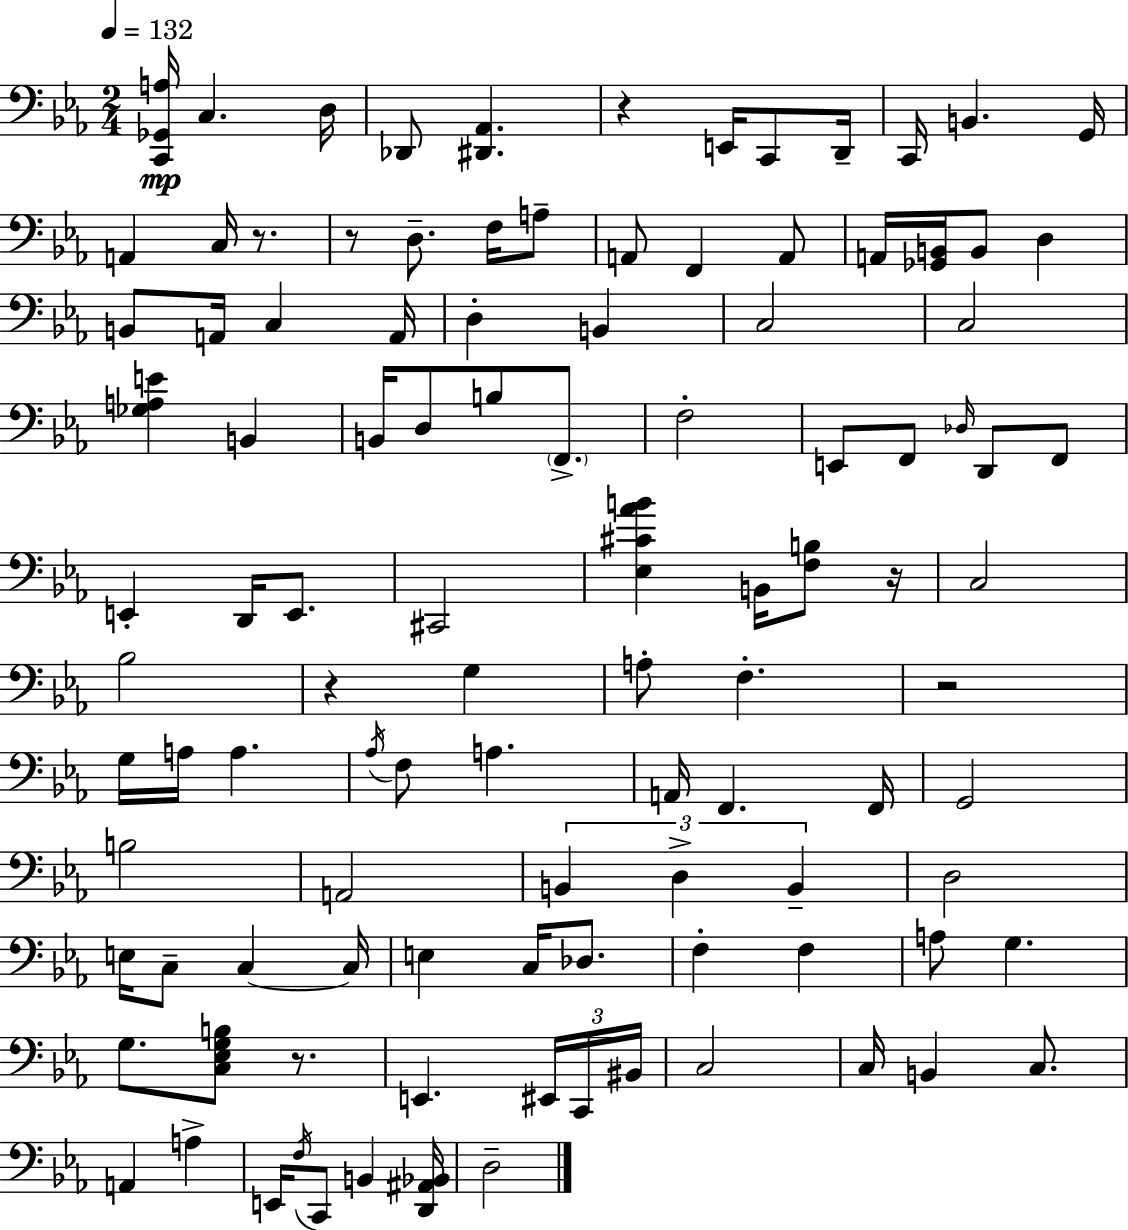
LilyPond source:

{
  \clef bass
  \numericTimeSignature
  \time 2/4
  \key ees \major
  \tempo 4 = 132
  <c, ges, a>16\mp c4. d16 | des,8 <dis, aes,>4. | r4 e,16 c,8 d,16-- | c,16 b,4. g,16 | \break a,4 c16 r8. | r8 d8.-- f16 a8-- | a,8 f,4 a,8 | a,16 <ges, b,>16 b,8 d4 | \break b,8 a,16 c4 a,16 | d4-. b,4 | c2 | c2 | \break <ges a e'>4 b,4 | b,16 d8 b8 \parenthesize f,8.-> | f2-. | e,8 f,8 \grace { des16 } d,8 f,8 | \break e,4-. d,16 e,8. | cis,2 | <ees cis' aes' b'>4 b,16 <f b>8 r16 | c2 | \break bes2 | r4 g4 | a8-. f4.-. | r2 | \break g16 a16 a4. | \acciaccatura { aes16 } f8 a4. | a,16 f,4. f,16 | g,2 | \break b2 | a,2 | \tuplet 3/2 { b,4 d4-> b,4-- } | d2 | \break e16 c8-- c4~ c16 | e4 c16 des8. | f4-. f4 | a8 g4. | \break g8. <c ees g b>8 r8. | e,4. \tuplet 3/2 { eis,16 c,16 bis,16 } | c2 | c16 b,4 c8. | \break a,4 a4-> | e,16 \acciaccatura { f16 } c,8 b,4 <d, ais, bes,>16 | d2-- | \bar "|."
}